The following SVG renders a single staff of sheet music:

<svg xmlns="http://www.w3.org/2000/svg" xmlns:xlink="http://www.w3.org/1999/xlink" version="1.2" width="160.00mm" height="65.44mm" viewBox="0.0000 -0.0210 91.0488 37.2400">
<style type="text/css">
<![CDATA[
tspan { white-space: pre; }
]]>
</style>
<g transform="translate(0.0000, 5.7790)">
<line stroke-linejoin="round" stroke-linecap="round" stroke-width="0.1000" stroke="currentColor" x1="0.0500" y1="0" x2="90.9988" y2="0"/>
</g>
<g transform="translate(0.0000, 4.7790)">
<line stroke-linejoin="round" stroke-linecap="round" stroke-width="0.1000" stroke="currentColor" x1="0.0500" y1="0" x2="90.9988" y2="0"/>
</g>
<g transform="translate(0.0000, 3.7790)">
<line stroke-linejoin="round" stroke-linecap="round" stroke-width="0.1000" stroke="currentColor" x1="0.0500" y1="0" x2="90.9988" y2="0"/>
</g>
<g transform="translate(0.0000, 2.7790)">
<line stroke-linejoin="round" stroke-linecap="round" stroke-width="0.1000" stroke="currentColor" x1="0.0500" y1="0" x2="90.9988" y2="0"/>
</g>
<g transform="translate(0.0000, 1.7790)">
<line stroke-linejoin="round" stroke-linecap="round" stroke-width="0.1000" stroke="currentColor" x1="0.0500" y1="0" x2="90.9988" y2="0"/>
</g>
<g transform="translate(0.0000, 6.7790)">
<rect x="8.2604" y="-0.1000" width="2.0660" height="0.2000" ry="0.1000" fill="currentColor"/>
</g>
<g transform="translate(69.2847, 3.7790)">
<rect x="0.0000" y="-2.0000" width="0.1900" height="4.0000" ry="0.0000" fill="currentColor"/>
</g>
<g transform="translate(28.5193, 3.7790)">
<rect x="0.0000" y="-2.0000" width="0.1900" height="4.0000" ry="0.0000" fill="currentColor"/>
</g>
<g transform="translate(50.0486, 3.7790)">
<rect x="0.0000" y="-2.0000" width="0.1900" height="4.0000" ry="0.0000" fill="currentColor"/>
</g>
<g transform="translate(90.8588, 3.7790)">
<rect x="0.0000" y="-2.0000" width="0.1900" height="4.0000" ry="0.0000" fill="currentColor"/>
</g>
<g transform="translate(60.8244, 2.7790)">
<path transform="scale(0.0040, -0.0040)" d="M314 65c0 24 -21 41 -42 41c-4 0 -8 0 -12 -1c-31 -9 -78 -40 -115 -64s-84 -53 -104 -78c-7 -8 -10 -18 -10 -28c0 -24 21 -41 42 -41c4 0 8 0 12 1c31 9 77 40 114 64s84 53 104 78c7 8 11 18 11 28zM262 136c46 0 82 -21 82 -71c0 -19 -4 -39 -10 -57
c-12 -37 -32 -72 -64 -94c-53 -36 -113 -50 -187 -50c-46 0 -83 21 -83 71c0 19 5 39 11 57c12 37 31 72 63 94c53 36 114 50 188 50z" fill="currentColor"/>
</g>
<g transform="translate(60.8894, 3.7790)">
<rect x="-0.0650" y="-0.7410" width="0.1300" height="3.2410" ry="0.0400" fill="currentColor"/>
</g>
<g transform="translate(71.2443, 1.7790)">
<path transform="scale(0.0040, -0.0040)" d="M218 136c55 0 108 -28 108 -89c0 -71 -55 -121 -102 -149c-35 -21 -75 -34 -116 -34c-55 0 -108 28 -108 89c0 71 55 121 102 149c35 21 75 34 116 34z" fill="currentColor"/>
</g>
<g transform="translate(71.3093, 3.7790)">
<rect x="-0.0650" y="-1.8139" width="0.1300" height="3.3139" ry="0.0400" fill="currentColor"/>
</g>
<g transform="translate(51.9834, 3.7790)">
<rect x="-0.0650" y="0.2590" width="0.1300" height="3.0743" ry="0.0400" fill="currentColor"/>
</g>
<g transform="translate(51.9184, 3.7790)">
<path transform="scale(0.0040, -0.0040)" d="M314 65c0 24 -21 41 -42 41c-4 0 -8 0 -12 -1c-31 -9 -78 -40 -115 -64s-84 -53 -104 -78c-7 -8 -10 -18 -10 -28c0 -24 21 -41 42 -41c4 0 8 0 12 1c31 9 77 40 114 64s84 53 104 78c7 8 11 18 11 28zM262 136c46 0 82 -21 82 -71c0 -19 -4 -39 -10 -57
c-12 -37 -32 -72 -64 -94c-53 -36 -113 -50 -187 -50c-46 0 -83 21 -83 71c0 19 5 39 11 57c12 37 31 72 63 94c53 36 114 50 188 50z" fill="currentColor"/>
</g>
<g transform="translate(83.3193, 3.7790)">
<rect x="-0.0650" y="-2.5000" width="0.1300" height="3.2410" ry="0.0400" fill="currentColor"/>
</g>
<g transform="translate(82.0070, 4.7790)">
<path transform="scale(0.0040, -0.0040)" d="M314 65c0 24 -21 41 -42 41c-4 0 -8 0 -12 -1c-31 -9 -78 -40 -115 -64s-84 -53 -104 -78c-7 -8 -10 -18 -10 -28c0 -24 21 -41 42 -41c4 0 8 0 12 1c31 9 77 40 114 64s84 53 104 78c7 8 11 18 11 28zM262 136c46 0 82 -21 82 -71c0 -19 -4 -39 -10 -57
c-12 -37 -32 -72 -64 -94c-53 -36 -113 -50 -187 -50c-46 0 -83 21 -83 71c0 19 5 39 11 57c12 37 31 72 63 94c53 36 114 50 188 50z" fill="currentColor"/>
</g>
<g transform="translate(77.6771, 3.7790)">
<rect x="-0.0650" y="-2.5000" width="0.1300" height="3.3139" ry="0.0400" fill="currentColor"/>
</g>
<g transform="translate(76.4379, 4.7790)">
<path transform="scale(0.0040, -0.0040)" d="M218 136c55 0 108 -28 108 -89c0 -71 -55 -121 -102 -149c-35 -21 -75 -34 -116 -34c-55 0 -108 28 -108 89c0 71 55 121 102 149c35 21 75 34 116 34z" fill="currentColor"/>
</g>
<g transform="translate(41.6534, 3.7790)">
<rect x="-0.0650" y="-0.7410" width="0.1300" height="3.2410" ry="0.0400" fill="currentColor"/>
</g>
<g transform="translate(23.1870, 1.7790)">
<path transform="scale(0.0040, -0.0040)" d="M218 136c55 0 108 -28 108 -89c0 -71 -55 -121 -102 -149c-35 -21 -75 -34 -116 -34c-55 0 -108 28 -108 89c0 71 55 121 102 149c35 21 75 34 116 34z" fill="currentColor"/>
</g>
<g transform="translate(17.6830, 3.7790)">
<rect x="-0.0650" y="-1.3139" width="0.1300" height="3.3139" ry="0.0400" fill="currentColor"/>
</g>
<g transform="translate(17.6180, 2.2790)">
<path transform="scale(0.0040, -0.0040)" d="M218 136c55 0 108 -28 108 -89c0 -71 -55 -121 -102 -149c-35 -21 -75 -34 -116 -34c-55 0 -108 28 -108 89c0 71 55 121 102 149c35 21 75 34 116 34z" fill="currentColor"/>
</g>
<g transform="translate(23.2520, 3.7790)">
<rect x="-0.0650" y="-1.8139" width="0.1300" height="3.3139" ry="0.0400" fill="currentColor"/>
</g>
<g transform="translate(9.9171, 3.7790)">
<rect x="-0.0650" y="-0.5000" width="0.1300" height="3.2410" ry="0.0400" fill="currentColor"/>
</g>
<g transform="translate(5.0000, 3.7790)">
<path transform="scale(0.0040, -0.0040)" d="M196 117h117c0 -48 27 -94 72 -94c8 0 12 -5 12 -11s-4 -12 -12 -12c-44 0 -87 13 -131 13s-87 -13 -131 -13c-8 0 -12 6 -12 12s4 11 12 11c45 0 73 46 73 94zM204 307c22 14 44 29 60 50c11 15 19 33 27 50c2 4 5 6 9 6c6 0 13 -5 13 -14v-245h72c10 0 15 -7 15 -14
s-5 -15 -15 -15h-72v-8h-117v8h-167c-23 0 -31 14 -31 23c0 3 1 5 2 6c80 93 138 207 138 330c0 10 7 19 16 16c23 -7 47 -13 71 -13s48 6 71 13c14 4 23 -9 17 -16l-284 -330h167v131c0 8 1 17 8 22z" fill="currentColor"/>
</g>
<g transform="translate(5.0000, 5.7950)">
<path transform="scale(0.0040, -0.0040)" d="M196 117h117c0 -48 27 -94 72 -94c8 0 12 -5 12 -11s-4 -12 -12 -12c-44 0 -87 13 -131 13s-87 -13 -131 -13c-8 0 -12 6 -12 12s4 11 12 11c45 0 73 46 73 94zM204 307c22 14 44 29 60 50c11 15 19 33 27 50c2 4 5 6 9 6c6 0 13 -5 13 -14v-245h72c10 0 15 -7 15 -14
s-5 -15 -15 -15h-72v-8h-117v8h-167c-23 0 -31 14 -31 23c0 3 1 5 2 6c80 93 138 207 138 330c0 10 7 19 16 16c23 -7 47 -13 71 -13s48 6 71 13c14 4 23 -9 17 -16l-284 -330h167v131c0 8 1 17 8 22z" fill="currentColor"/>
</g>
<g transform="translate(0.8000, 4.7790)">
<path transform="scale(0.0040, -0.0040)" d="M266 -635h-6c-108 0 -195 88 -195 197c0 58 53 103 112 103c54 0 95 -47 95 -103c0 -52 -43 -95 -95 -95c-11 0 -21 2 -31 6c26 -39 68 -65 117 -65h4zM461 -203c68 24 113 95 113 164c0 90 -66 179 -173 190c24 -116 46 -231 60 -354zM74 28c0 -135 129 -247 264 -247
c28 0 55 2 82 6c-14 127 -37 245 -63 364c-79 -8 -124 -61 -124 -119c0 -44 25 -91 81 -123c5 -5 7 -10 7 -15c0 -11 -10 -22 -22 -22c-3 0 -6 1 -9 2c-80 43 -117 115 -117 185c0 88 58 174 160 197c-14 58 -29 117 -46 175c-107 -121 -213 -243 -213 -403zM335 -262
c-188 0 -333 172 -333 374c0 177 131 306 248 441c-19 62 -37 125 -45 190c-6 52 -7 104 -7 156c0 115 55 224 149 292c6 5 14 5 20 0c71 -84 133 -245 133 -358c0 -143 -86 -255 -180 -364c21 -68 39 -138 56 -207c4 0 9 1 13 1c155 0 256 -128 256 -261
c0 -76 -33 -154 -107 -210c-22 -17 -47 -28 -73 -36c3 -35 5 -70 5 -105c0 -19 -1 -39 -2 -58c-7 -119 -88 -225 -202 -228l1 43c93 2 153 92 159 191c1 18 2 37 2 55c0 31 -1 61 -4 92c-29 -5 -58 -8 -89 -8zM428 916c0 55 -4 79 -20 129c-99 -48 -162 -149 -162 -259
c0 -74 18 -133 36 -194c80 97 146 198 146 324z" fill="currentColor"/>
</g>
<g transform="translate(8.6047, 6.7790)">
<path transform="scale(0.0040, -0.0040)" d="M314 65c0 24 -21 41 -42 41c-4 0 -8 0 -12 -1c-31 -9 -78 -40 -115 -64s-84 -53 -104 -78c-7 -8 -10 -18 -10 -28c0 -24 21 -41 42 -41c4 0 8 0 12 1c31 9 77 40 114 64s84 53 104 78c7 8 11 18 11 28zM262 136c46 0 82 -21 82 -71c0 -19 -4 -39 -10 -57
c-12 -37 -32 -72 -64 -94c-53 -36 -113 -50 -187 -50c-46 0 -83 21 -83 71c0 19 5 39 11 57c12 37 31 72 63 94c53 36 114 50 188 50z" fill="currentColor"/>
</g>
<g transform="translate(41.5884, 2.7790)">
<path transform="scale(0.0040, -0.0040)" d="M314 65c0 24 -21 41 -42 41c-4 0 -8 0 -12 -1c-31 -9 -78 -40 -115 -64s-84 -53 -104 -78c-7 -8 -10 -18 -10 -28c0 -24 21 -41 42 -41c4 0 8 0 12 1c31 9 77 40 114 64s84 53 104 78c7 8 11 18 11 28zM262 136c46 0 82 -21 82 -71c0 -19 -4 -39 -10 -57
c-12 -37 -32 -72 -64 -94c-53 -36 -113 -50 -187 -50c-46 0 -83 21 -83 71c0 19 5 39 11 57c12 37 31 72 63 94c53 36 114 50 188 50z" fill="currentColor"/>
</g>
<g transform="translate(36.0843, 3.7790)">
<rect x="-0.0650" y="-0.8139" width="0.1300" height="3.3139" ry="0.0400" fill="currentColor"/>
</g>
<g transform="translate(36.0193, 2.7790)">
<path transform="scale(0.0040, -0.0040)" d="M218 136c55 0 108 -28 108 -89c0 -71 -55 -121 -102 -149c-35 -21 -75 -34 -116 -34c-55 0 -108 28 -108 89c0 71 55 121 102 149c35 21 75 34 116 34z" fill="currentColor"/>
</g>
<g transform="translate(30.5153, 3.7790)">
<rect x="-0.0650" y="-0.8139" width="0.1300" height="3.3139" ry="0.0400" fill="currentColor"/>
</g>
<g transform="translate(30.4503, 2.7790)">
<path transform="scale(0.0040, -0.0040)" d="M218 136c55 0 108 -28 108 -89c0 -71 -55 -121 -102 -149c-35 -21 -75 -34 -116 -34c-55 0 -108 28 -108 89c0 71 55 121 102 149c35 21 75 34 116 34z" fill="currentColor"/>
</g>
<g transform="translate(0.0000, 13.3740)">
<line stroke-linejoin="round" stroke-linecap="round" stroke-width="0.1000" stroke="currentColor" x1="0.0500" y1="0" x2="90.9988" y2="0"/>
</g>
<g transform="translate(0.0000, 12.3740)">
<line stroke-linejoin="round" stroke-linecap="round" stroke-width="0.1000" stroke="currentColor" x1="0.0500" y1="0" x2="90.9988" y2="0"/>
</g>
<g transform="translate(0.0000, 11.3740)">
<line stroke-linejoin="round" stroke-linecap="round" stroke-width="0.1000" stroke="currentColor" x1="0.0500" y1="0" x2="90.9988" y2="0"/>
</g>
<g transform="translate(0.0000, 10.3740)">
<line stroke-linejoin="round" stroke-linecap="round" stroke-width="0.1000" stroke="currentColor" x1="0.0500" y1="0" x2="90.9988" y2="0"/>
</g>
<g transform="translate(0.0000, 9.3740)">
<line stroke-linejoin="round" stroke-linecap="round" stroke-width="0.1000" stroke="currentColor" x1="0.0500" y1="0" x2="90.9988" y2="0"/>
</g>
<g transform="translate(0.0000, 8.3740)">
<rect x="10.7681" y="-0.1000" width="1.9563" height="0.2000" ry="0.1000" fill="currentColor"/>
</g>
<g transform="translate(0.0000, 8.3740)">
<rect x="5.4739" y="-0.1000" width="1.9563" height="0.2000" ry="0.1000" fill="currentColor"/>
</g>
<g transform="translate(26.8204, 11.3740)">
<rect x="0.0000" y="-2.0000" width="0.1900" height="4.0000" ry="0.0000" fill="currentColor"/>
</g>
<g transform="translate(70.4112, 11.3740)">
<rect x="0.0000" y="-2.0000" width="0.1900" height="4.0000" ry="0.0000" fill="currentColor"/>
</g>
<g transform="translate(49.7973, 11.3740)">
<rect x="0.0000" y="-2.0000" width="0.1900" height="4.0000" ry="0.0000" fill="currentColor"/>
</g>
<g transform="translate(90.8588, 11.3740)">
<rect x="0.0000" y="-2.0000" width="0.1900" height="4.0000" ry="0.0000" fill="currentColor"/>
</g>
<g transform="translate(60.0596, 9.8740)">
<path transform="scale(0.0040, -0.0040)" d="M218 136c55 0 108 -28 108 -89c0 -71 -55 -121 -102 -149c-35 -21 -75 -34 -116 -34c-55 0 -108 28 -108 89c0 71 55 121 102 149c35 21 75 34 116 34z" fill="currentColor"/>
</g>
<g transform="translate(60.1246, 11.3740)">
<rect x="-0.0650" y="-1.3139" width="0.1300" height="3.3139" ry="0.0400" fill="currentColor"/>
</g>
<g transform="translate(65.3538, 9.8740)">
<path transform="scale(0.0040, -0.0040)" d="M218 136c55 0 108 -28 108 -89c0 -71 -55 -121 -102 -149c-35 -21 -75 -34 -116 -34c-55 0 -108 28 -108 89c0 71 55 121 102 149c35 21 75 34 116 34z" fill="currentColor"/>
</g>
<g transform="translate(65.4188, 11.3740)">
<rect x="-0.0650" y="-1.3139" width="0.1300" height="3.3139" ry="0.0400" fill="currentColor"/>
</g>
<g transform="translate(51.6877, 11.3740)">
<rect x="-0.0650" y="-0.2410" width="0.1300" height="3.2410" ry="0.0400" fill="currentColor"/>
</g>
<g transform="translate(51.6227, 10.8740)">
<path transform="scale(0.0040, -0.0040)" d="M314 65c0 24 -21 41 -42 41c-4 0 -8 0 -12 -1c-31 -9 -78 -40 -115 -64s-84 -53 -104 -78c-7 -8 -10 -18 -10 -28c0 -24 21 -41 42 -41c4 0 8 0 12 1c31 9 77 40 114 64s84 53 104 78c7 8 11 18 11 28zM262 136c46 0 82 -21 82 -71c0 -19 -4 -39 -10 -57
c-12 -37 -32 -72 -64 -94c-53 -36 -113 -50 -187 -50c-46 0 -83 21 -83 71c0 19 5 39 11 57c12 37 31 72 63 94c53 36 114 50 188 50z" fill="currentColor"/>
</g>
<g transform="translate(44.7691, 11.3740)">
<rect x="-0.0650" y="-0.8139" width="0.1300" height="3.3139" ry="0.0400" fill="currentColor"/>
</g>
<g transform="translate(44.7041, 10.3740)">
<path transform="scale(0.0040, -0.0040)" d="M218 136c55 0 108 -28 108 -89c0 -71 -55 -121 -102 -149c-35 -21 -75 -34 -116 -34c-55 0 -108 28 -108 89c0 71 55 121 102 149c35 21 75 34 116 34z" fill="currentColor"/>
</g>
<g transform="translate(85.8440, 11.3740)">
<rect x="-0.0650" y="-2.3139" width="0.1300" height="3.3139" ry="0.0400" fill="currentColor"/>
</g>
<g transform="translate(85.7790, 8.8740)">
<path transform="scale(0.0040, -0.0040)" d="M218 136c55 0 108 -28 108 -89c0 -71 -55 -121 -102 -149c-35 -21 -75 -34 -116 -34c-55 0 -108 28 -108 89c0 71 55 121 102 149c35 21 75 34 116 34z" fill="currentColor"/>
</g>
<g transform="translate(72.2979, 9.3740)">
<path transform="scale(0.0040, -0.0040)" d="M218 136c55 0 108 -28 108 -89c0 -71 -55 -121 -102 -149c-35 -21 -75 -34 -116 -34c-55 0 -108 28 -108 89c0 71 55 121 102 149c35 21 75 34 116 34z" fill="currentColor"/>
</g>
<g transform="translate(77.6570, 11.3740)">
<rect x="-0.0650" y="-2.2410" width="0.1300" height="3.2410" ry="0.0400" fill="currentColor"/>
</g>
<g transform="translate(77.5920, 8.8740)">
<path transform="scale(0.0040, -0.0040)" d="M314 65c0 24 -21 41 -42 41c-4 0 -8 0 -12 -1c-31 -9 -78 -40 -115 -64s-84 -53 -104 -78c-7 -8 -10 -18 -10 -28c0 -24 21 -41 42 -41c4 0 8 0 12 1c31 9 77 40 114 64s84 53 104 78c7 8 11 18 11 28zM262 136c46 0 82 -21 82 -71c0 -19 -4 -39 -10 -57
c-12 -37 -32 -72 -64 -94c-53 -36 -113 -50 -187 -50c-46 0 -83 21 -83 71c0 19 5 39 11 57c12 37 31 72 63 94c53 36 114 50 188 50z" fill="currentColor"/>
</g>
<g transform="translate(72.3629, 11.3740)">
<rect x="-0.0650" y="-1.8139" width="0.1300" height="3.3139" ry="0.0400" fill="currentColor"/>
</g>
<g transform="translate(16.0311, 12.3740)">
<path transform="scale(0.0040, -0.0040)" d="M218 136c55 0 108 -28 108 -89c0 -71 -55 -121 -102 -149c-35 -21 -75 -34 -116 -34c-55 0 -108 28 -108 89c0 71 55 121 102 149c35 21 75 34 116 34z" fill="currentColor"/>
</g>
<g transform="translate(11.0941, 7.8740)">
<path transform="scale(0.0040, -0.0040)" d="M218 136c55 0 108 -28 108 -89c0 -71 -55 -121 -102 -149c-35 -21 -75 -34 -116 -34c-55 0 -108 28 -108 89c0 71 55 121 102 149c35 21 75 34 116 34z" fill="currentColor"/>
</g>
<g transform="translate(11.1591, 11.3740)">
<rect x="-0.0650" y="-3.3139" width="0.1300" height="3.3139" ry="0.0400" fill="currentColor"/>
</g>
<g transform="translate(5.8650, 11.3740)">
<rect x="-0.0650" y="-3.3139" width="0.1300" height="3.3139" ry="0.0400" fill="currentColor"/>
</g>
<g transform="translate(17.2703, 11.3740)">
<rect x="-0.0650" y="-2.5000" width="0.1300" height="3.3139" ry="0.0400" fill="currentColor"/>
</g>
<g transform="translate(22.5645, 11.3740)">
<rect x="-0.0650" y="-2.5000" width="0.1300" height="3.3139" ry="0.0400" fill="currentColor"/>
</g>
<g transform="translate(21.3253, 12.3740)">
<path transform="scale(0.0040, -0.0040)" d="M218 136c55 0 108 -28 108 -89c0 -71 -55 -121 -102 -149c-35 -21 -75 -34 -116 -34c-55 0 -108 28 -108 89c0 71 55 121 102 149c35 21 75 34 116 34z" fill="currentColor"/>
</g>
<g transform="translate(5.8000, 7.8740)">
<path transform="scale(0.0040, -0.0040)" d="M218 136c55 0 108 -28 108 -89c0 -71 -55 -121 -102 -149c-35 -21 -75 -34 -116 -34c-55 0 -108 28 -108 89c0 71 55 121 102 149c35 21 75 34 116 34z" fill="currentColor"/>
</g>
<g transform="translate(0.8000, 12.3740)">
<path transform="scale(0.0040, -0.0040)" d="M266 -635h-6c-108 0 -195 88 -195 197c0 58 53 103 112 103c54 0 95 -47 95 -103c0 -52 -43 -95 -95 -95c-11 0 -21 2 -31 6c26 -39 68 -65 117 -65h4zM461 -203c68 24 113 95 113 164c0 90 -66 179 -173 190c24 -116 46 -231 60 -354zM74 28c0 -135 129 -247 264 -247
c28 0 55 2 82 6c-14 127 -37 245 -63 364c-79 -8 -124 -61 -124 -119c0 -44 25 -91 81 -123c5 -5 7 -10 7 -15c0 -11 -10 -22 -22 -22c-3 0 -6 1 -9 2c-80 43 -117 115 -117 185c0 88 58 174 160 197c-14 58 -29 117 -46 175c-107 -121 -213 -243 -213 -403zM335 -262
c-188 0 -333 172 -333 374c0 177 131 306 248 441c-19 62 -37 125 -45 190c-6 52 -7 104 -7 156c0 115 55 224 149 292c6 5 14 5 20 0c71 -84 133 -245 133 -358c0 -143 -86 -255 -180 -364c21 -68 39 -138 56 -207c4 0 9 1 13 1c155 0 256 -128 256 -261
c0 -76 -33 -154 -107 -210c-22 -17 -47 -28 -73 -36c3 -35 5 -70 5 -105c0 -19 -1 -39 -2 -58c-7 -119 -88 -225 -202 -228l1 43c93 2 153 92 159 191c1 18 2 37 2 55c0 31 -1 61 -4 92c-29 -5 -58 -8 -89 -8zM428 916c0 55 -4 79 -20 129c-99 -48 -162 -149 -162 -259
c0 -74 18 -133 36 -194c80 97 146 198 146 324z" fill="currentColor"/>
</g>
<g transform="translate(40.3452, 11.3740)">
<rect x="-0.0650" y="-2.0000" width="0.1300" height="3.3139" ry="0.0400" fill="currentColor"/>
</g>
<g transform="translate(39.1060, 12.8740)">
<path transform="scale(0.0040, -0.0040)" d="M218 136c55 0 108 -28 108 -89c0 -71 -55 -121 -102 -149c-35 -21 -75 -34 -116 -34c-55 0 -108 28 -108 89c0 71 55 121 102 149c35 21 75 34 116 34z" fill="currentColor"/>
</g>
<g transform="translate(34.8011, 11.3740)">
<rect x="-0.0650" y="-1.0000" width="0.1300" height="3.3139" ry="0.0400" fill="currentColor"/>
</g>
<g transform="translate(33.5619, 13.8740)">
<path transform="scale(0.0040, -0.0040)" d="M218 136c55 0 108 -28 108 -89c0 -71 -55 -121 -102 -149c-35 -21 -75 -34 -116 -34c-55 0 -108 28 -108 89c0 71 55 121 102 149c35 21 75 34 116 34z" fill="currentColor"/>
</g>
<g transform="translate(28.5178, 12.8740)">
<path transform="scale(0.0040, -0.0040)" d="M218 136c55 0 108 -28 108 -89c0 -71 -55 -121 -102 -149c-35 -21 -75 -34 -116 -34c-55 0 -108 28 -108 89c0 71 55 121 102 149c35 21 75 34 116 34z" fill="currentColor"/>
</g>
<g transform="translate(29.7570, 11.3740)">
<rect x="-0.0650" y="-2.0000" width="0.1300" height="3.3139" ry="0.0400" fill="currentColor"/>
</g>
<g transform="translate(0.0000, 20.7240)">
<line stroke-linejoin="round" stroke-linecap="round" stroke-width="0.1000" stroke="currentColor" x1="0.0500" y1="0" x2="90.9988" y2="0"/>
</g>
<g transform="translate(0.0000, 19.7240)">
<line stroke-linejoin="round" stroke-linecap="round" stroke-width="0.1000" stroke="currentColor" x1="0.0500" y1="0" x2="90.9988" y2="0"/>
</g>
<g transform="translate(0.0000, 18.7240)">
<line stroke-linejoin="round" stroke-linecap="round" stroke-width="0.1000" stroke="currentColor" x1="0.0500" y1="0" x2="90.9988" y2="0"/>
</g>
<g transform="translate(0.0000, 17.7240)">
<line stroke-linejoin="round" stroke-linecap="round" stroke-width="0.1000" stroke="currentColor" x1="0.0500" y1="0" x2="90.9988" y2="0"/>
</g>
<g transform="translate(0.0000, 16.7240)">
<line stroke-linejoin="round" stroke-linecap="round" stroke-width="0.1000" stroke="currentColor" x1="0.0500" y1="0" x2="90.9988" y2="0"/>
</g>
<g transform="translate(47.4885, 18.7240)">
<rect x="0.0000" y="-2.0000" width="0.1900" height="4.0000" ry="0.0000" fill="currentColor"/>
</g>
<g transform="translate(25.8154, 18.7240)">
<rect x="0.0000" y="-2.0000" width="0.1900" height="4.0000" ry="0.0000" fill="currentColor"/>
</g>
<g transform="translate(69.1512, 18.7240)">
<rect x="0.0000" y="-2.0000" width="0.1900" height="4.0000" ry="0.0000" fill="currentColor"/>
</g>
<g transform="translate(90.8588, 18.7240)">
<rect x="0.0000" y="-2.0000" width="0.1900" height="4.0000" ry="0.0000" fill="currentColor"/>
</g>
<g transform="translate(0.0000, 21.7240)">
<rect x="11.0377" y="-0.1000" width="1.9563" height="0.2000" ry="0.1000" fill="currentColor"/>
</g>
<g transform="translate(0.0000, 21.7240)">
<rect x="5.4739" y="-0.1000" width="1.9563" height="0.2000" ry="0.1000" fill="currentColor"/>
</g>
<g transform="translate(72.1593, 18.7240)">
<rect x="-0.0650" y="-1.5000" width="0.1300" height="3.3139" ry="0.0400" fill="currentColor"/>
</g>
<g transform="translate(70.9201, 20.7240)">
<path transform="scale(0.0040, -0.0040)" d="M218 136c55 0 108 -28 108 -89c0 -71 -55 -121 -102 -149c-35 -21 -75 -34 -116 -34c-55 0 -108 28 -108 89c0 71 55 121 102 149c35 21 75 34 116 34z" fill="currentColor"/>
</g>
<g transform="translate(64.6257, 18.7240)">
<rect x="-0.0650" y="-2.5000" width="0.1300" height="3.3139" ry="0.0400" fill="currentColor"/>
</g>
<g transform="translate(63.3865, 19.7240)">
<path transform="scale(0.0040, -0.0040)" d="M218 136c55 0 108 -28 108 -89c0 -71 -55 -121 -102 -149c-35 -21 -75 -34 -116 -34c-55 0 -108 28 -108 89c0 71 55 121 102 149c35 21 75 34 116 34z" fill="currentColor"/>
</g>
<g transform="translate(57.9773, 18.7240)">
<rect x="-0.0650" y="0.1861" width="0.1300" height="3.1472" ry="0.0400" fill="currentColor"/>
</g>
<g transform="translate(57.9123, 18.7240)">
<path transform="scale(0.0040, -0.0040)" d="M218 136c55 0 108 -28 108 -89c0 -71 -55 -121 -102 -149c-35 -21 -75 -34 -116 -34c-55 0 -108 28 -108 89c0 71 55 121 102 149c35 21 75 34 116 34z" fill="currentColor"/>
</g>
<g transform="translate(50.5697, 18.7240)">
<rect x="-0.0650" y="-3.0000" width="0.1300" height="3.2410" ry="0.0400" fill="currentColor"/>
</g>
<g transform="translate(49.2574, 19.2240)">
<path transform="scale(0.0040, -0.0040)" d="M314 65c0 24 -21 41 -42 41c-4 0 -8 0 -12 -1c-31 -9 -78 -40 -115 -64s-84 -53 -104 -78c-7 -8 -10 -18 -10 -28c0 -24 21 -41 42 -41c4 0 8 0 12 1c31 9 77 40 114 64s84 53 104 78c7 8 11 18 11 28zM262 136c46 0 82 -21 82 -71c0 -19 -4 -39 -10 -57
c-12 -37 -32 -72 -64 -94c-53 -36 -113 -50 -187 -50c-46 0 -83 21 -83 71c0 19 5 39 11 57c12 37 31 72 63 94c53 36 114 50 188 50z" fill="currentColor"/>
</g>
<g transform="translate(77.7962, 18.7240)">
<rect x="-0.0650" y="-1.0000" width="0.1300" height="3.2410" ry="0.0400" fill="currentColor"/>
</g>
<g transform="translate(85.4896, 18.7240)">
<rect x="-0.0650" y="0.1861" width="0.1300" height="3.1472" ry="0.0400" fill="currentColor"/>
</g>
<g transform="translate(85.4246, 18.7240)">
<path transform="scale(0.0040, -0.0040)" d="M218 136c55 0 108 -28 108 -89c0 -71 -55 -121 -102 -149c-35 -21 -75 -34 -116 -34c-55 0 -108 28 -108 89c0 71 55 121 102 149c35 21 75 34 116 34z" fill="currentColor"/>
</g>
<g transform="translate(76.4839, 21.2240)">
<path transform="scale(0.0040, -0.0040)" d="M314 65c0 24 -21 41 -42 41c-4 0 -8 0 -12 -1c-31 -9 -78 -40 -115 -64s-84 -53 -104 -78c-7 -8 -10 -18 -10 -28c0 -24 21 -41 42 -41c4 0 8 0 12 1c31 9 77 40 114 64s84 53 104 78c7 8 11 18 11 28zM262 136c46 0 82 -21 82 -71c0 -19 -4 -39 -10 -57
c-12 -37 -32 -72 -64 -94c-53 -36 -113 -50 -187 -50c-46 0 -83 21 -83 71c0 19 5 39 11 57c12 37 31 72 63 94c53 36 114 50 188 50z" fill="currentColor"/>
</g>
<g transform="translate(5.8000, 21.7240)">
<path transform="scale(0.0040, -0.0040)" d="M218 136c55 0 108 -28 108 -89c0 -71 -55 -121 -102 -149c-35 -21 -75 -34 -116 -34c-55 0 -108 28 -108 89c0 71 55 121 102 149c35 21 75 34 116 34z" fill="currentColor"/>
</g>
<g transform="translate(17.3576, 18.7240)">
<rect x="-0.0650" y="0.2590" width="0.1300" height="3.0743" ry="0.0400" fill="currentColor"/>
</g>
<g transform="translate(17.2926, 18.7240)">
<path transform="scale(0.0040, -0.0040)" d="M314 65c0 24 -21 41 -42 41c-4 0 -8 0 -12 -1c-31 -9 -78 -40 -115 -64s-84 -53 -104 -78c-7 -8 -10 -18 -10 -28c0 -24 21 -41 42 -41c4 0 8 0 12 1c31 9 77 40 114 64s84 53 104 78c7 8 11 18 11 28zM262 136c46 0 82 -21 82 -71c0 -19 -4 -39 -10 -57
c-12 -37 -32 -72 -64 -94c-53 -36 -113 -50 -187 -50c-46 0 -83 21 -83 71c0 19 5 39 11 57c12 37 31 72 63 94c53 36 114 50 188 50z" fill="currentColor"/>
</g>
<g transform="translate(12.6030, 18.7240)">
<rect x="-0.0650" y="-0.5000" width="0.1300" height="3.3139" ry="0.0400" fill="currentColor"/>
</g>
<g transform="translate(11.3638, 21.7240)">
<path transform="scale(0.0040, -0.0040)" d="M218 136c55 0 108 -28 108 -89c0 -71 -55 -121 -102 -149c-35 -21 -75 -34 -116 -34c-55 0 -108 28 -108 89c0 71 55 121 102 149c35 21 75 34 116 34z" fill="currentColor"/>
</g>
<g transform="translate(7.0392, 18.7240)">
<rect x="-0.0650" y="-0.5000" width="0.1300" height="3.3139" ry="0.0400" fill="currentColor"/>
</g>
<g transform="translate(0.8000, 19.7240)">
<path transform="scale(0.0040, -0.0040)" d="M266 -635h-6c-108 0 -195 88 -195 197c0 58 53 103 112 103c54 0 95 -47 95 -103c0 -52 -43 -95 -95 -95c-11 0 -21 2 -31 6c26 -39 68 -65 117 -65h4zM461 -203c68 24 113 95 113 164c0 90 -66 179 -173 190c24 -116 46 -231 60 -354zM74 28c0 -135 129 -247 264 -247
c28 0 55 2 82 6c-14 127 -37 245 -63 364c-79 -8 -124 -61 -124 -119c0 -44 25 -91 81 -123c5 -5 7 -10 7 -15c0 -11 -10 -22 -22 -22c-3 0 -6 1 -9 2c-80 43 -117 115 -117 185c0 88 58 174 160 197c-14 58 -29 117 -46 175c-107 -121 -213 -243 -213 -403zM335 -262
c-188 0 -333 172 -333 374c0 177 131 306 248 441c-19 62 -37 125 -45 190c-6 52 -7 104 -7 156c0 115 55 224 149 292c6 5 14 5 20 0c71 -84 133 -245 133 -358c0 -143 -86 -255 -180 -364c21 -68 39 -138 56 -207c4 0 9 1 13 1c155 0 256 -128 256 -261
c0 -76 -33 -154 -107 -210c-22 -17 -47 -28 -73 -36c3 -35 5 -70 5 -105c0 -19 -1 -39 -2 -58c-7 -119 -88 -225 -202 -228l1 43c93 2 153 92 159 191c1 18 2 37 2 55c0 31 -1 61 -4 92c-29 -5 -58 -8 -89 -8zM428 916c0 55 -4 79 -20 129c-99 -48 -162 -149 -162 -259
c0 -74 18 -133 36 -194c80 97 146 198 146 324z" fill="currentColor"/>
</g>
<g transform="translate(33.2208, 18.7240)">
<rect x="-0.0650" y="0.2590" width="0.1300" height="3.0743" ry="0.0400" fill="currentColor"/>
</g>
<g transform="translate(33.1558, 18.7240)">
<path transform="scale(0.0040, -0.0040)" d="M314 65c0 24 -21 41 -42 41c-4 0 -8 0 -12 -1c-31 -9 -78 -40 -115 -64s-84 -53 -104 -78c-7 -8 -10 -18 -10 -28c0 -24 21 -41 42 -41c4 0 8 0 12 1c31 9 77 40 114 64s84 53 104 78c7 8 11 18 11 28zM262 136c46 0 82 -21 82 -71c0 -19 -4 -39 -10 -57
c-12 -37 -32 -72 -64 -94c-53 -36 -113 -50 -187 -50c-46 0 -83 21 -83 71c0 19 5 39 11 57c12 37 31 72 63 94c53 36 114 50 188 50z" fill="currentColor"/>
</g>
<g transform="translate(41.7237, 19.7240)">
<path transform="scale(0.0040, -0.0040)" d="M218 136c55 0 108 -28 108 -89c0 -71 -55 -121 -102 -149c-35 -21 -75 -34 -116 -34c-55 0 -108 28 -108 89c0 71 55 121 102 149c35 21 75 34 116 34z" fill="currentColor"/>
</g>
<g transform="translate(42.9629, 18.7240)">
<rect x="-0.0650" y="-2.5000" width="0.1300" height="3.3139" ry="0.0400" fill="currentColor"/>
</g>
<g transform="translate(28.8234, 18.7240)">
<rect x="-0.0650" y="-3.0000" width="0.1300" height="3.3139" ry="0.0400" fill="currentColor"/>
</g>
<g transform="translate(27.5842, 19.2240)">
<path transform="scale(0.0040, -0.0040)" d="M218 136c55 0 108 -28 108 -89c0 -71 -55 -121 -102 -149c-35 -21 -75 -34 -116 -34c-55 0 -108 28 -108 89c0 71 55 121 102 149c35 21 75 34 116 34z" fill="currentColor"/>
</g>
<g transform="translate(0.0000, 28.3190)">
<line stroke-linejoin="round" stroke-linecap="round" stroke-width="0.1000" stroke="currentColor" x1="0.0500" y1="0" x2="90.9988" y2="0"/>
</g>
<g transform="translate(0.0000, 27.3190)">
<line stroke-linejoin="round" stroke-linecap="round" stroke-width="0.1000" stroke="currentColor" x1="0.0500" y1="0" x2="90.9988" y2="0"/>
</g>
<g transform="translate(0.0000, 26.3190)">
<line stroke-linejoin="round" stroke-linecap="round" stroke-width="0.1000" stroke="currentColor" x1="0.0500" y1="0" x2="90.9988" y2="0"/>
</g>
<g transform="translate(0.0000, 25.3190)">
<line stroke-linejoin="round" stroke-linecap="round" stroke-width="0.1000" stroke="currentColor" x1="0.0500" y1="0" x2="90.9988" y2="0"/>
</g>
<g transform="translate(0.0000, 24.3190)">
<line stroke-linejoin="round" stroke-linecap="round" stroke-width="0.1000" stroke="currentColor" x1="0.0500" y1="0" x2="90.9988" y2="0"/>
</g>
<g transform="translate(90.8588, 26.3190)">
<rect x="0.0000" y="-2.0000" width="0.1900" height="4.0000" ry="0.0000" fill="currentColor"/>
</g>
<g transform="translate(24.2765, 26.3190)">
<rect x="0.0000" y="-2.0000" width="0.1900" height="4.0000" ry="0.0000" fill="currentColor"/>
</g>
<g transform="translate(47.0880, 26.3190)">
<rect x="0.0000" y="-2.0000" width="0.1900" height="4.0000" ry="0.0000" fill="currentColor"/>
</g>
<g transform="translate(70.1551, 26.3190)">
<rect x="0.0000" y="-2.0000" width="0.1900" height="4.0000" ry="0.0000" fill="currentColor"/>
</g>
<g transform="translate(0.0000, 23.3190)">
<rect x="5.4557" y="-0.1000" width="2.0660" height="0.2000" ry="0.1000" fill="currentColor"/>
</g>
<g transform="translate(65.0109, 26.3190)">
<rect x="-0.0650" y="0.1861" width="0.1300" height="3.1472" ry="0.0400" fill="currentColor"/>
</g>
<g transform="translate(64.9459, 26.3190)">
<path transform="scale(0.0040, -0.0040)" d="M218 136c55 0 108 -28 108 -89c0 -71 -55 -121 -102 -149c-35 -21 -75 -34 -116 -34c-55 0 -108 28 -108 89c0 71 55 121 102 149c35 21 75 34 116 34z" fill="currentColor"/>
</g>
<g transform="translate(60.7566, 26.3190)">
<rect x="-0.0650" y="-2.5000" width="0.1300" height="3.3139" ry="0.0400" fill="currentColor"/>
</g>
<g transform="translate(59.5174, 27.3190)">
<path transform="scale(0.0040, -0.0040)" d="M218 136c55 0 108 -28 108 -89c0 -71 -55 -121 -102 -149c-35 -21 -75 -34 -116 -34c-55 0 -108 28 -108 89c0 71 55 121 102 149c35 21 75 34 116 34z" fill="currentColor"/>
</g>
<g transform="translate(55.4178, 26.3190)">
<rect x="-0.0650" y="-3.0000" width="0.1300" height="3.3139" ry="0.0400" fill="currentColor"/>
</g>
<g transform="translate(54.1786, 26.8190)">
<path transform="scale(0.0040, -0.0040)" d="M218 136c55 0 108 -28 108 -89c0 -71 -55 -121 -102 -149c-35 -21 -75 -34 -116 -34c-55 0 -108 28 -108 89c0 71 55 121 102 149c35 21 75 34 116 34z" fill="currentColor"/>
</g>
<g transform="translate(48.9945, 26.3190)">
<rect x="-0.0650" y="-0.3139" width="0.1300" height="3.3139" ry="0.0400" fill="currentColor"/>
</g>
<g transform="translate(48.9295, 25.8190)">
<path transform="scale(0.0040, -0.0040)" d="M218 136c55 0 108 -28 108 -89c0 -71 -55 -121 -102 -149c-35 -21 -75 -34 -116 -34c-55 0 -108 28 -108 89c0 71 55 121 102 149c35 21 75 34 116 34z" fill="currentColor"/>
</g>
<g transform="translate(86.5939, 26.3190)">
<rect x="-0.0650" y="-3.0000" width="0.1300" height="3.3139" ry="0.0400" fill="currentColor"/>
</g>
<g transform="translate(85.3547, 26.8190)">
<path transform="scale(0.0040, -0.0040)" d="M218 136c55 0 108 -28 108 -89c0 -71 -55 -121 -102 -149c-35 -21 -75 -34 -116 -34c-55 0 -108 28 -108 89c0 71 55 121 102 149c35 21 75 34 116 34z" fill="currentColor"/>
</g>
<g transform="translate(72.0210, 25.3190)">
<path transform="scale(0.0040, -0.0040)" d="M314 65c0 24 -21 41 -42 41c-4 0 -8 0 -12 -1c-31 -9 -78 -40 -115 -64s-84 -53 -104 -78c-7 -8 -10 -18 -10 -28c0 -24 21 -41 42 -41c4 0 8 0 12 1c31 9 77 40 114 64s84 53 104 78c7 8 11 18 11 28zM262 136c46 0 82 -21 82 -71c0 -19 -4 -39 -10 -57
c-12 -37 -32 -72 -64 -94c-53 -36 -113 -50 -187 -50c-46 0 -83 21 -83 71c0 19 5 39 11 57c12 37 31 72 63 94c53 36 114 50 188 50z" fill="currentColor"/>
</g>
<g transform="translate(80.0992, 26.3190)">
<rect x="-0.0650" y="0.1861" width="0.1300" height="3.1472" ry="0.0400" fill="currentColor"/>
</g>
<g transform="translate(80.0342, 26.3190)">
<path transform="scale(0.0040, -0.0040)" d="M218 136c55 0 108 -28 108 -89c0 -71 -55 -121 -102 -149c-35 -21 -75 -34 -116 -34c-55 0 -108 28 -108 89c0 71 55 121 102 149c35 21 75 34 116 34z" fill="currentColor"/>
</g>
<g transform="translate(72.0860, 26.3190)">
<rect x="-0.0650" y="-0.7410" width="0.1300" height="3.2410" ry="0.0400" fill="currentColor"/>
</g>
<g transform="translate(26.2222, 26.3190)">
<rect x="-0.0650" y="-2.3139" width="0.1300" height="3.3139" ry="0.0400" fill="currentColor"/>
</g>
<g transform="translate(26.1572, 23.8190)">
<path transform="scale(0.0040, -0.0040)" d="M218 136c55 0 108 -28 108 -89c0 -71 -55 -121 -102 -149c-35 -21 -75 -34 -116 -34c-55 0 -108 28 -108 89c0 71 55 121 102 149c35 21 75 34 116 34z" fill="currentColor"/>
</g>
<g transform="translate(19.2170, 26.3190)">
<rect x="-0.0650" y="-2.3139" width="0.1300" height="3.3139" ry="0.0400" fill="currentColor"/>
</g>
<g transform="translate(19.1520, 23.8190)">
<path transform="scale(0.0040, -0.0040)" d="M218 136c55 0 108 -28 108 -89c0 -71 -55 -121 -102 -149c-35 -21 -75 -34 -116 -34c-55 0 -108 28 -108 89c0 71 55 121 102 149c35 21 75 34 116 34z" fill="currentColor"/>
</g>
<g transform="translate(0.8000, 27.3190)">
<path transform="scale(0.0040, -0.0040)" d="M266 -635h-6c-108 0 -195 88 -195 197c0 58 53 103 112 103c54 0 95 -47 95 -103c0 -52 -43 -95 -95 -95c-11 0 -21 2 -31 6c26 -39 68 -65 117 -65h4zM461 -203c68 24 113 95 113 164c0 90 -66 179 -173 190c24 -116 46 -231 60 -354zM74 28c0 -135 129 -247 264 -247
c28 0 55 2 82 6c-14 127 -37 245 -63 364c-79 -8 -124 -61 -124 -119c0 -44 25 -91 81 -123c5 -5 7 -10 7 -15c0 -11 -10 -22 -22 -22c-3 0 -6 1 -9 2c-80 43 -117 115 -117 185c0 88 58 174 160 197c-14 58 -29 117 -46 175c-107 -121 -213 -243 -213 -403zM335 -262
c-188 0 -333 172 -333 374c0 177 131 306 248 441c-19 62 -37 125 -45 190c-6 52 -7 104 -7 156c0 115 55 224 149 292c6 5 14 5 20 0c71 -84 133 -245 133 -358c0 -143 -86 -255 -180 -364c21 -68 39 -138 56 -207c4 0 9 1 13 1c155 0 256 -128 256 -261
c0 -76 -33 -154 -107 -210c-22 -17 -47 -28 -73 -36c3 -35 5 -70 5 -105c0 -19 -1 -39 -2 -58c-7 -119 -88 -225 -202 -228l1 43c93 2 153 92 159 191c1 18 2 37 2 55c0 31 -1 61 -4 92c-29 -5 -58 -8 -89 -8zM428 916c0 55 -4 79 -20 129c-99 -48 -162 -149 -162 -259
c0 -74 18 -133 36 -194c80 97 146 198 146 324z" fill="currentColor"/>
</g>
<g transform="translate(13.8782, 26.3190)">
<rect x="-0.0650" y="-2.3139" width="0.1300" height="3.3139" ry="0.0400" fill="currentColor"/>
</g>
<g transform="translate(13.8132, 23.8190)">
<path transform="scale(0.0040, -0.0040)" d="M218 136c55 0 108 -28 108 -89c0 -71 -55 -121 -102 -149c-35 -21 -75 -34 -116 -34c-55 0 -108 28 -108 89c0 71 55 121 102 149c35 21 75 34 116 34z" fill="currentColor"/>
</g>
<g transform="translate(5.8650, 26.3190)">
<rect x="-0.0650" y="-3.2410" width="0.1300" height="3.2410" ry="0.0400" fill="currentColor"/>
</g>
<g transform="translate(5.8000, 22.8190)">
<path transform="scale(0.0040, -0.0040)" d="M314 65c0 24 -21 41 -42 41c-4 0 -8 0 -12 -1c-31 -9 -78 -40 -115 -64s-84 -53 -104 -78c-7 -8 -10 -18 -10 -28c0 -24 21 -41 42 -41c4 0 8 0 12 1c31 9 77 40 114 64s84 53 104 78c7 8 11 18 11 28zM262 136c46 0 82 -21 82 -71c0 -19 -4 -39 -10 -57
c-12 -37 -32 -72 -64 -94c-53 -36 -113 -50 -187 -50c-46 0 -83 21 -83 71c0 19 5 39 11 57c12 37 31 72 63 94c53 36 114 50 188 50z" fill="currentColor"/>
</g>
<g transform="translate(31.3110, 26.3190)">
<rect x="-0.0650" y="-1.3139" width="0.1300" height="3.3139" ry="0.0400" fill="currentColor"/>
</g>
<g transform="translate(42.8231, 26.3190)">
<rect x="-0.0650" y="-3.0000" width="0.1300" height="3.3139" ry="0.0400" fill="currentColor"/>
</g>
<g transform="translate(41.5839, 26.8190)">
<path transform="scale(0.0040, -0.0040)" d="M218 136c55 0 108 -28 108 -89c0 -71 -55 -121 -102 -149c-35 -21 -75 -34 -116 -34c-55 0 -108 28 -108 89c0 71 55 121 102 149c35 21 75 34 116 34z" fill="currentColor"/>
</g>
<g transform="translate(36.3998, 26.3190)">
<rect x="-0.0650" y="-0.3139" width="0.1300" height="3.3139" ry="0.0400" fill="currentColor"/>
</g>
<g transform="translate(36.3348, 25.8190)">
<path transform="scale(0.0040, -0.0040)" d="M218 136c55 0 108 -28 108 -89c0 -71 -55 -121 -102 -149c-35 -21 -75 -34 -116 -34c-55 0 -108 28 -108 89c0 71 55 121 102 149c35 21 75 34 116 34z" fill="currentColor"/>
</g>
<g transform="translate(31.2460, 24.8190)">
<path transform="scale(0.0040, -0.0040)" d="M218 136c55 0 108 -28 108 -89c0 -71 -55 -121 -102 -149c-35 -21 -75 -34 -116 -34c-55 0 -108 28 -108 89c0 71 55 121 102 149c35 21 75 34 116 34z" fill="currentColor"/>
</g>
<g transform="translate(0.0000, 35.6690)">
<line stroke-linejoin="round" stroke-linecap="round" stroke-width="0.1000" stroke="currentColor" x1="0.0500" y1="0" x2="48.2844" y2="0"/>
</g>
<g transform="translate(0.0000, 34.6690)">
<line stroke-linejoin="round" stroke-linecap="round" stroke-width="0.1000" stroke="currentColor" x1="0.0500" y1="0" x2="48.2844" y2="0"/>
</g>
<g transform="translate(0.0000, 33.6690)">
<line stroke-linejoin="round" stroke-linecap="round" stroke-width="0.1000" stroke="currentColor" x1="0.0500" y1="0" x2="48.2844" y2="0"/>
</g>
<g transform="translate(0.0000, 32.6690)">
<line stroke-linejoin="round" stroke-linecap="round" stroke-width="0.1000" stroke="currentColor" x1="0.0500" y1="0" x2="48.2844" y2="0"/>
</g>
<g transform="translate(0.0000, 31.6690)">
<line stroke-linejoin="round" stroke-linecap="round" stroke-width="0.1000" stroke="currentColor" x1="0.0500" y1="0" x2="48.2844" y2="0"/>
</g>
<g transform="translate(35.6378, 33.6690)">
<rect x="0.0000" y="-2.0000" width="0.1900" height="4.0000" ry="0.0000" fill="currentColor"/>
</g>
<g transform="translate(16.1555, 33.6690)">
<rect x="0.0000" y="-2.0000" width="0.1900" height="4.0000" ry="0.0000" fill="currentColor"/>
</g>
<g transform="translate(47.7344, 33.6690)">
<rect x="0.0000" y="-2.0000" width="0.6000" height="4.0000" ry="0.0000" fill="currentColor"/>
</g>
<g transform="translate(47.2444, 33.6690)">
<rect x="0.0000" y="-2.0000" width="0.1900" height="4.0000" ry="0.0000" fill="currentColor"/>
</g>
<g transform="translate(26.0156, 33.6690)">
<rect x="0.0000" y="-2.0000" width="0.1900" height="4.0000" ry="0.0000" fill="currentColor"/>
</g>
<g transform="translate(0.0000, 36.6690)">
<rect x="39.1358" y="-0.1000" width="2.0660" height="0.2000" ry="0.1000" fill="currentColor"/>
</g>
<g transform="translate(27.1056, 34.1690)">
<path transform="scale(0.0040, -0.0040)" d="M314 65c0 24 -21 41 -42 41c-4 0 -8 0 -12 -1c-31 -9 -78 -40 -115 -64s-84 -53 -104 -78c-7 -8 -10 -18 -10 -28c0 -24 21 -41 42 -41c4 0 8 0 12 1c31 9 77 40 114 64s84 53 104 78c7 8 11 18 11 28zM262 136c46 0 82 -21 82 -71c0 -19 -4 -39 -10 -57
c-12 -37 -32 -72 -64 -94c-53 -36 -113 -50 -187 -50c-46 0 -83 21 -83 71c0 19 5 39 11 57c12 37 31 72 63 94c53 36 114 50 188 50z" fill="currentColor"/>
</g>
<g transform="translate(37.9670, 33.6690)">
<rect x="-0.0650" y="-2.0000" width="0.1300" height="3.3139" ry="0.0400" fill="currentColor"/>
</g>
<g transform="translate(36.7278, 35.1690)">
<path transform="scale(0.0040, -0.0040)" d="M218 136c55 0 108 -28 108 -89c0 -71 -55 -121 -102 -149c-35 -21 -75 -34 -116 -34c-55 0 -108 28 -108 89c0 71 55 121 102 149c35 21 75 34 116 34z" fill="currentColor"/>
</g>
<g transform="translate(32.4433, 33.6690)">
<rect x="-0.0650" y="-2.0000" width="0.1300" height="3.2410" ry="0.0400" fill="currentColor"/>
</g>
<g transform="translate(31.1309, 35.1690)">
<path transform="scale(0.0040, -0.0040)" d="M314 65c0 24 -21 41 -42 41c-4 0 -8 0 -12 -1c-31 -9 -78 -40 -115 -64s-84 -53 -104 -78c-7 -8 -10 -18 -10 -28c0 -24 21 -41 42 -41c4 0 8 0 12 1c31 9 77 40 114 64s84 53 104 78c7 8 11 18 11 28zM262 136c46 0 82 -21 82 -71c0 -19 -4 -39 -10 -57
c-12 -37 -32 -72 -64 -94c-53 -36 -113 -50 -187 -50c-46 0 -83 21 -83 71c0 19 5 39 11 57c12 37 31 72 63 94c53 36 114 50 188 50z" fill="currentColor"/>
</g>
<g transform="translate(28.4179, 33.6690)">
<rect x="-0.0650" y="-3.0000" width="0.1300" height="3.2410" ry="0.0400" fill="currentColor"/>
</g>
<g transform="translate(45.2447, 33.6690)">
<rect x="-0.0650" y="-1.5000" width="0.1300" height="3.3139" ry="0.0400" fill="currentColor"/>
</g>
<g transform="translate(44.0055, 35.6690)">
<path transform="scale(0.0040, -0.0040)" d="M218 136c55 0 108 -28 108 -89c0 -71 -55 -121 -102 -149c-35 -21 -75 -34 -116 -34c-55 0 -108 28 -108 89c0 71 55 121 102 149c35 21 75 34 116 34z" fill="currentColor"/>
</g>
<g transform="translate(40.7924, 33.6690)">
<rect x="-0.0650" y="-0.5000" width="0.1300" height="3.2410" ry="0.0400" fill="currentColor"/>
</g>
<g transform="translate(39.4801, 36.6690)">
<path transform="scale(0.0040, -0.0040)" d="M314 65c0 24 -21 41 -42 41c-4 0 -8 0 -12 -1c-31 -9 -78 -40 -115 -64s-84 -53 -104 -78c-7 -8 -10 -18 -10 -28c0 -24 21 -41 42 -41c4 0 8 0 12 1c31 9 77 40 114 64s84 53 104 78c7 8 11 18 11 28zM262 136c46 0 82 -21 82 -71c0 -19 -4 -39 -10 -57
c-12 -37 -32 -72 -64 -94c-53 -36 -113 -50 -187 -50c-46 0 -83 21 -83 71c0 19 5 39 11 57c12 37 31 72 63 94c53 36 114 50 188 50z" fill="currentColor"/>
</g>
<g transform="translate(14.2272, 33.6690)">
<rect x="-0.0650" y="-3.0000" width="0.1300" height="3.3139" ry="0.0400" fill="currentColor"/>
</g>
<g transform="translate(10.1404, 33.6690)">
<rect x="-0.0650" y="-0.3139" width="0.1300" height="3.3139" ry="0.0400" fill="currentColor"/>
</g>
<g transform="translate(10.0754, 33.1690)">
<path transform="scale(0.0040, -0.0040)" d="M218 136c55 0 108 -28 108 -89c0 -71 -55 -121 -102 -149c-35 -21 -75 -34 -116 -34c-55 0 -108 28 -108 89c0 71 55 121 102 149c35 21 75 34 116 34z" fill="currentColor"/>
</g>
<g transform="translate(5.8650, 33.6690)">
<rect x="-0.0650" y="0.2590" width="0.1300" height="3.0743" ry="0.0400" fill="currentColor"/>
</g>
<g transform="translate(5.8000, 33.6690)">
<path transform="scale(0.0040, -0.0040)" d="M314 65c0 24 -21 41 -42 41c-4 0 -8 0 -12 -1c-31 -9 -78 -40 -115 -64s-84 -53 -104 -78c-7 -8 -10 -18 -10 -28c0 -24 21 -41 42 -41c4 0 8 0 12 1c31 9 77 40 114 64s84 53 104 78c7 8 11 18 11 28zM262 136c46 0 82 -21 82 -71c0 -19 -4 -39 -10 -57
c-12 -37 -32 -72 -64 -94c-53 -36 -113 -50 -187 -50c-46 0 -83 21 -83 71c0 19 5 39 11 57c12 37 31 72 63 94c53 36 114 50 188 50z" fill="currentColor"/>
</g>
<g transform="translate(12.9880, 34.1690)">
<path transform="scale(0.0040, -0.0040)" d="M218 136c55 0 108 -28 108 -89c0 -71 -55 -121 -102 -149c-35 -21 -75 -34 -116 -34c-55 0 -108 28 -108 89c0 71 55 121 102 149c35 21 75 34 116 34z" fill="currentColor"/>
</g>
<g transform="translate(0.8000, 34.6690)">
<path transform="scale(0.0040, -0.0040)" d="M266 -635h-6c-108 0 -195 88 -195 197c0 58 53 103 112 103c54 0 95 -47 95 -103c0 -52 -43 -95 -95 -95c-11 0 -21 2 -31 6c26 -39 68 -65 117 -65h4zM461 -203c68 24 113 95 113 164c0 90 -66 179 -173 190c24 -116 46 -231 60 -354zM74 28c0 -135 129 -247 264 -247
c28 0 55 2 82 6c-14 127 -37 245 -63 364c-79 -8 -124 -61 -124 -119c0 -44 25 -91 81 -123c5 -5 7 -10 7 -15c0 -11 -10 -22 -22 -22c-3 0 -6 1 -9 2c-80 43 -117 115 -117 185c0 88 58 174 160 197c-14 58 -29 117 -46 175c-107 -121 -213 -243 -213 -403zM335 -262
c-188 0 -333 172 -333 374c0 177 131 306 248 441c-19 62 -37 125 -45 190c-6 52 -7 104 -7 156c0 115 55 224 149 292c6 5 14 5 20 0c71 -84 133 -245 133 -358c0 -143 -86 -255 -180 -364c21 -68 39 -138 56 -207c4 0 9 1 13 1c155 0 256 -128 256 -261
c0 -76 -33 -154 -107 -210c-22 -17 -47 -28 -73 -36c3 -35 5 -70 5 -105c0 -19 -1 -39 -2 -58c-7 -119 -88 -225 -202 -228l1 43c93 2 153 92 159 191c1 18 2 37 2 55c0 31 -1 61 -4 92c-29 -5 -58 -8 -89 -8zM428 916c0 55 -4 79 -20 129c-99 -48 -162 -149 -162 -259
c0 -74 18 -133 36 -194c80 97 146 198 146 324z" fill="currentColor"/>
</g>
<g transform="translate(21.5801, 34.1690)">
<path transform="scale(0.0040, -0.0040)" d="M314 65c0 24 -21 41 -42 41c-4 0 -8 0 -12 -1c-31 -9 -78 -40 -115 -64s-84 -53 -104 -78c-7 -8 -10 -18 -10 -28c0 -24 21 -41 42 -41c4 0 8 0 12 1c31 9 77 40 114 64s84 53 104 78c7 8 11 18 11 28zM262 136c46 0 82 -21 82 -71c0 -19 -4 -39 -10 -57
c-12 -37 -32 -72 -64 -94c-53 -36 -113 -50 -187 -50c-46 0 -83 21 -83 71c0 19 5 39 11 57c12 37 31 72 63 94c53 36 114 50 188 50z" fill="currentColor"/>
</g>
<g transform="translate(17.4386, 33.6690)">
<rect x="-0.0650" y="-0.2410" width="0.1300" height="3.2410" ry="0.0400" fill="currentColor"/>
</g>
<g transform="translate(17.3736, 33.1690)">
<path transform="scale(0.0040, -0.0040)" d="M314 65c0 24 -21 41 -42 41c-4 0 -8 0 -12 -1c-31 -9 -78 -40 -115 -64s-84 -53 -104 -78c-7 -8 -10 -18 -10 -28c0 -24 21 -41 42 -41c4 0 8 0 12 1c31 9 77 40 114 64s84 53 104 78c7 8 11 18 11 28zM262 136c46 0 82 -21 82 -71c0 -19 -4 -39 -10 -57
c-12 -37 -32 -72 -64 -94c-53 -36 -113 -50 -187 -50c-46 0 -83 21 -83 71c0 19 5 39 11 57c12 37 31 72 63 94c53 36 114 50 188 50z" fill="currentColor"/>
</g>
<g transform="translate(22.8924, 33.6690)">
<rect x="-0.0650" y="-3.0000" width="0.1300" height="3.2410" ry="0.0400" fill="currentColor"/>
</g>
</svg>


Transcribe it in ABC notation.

X:1
T:
M:4/4
L:1/8
K:C
C4 e2 f2 | d2 d2 d4 | B4 d4 | f2 G2 G4 |
b2 b2 G2 G2 | F2 D2 F2 d2 | c4 e2 e2 | f2 g4 g2 |
C2 C2 B4 | A2 B4 G2 | A4 B2 G2 | E2 D4 B2 |
b4 g2 g2 | g2 e2 c2 A2 | c2 A2 G2 B2 | d4 B2 A2 |
B4 c2 A2 | c4 A4 | A4 F4 | F2 C4 E2 |]